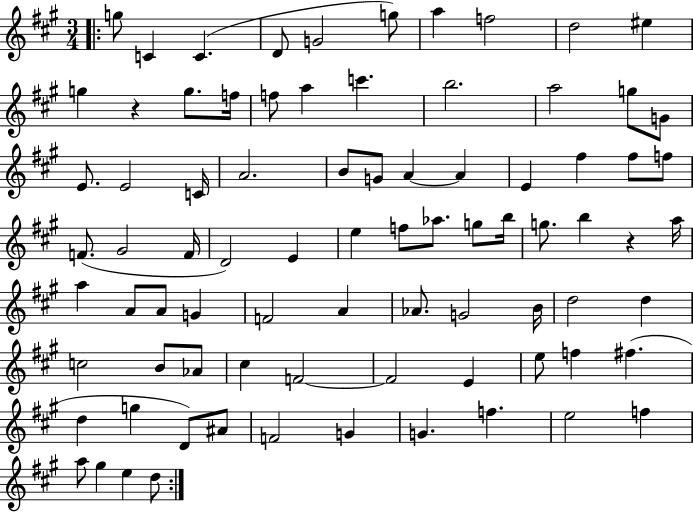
{
  \clef treble
  \numericTimeSignature
  \time 3/4
  \key a \major
  \repeat volta 2 { \bar ".|:" g''8 c'4 c'4.( | d'8 g'2 g''8) | a''4 f''2 | d''2 eis''4 | \break g''4 r4 g''8. f''16 | f''8 a''4 c'''4. | b''2. | a''2 g''8 g'8 | \break e'8. e'2 c'16 | a'2. | b'8 g'8 a'4~ a'4 | e'4 fis''4 fis''8 f''8 | \break f'8.( gis'2 f'16 | d'2) e'4 | e''4 f''8 aes''8. g''8 b''16 | g''8. b''4 r4 a''16 | \break a''4 a'8 a'8 g'4 | f'2 a'4 | aes'8. g'2 b'16 | d''2 d''4 | \break c''2 b'8 aes'8 | cis''4 f'2~ | f'2 e'4 | e''8 f''4 fis''4.( | \break d''4 g''4 d'8) ais'8 | f'2 g'4 | g'4. f''4. | e''2 f''4 | \break a''8 gis''4 e''4 d''8 | }
}